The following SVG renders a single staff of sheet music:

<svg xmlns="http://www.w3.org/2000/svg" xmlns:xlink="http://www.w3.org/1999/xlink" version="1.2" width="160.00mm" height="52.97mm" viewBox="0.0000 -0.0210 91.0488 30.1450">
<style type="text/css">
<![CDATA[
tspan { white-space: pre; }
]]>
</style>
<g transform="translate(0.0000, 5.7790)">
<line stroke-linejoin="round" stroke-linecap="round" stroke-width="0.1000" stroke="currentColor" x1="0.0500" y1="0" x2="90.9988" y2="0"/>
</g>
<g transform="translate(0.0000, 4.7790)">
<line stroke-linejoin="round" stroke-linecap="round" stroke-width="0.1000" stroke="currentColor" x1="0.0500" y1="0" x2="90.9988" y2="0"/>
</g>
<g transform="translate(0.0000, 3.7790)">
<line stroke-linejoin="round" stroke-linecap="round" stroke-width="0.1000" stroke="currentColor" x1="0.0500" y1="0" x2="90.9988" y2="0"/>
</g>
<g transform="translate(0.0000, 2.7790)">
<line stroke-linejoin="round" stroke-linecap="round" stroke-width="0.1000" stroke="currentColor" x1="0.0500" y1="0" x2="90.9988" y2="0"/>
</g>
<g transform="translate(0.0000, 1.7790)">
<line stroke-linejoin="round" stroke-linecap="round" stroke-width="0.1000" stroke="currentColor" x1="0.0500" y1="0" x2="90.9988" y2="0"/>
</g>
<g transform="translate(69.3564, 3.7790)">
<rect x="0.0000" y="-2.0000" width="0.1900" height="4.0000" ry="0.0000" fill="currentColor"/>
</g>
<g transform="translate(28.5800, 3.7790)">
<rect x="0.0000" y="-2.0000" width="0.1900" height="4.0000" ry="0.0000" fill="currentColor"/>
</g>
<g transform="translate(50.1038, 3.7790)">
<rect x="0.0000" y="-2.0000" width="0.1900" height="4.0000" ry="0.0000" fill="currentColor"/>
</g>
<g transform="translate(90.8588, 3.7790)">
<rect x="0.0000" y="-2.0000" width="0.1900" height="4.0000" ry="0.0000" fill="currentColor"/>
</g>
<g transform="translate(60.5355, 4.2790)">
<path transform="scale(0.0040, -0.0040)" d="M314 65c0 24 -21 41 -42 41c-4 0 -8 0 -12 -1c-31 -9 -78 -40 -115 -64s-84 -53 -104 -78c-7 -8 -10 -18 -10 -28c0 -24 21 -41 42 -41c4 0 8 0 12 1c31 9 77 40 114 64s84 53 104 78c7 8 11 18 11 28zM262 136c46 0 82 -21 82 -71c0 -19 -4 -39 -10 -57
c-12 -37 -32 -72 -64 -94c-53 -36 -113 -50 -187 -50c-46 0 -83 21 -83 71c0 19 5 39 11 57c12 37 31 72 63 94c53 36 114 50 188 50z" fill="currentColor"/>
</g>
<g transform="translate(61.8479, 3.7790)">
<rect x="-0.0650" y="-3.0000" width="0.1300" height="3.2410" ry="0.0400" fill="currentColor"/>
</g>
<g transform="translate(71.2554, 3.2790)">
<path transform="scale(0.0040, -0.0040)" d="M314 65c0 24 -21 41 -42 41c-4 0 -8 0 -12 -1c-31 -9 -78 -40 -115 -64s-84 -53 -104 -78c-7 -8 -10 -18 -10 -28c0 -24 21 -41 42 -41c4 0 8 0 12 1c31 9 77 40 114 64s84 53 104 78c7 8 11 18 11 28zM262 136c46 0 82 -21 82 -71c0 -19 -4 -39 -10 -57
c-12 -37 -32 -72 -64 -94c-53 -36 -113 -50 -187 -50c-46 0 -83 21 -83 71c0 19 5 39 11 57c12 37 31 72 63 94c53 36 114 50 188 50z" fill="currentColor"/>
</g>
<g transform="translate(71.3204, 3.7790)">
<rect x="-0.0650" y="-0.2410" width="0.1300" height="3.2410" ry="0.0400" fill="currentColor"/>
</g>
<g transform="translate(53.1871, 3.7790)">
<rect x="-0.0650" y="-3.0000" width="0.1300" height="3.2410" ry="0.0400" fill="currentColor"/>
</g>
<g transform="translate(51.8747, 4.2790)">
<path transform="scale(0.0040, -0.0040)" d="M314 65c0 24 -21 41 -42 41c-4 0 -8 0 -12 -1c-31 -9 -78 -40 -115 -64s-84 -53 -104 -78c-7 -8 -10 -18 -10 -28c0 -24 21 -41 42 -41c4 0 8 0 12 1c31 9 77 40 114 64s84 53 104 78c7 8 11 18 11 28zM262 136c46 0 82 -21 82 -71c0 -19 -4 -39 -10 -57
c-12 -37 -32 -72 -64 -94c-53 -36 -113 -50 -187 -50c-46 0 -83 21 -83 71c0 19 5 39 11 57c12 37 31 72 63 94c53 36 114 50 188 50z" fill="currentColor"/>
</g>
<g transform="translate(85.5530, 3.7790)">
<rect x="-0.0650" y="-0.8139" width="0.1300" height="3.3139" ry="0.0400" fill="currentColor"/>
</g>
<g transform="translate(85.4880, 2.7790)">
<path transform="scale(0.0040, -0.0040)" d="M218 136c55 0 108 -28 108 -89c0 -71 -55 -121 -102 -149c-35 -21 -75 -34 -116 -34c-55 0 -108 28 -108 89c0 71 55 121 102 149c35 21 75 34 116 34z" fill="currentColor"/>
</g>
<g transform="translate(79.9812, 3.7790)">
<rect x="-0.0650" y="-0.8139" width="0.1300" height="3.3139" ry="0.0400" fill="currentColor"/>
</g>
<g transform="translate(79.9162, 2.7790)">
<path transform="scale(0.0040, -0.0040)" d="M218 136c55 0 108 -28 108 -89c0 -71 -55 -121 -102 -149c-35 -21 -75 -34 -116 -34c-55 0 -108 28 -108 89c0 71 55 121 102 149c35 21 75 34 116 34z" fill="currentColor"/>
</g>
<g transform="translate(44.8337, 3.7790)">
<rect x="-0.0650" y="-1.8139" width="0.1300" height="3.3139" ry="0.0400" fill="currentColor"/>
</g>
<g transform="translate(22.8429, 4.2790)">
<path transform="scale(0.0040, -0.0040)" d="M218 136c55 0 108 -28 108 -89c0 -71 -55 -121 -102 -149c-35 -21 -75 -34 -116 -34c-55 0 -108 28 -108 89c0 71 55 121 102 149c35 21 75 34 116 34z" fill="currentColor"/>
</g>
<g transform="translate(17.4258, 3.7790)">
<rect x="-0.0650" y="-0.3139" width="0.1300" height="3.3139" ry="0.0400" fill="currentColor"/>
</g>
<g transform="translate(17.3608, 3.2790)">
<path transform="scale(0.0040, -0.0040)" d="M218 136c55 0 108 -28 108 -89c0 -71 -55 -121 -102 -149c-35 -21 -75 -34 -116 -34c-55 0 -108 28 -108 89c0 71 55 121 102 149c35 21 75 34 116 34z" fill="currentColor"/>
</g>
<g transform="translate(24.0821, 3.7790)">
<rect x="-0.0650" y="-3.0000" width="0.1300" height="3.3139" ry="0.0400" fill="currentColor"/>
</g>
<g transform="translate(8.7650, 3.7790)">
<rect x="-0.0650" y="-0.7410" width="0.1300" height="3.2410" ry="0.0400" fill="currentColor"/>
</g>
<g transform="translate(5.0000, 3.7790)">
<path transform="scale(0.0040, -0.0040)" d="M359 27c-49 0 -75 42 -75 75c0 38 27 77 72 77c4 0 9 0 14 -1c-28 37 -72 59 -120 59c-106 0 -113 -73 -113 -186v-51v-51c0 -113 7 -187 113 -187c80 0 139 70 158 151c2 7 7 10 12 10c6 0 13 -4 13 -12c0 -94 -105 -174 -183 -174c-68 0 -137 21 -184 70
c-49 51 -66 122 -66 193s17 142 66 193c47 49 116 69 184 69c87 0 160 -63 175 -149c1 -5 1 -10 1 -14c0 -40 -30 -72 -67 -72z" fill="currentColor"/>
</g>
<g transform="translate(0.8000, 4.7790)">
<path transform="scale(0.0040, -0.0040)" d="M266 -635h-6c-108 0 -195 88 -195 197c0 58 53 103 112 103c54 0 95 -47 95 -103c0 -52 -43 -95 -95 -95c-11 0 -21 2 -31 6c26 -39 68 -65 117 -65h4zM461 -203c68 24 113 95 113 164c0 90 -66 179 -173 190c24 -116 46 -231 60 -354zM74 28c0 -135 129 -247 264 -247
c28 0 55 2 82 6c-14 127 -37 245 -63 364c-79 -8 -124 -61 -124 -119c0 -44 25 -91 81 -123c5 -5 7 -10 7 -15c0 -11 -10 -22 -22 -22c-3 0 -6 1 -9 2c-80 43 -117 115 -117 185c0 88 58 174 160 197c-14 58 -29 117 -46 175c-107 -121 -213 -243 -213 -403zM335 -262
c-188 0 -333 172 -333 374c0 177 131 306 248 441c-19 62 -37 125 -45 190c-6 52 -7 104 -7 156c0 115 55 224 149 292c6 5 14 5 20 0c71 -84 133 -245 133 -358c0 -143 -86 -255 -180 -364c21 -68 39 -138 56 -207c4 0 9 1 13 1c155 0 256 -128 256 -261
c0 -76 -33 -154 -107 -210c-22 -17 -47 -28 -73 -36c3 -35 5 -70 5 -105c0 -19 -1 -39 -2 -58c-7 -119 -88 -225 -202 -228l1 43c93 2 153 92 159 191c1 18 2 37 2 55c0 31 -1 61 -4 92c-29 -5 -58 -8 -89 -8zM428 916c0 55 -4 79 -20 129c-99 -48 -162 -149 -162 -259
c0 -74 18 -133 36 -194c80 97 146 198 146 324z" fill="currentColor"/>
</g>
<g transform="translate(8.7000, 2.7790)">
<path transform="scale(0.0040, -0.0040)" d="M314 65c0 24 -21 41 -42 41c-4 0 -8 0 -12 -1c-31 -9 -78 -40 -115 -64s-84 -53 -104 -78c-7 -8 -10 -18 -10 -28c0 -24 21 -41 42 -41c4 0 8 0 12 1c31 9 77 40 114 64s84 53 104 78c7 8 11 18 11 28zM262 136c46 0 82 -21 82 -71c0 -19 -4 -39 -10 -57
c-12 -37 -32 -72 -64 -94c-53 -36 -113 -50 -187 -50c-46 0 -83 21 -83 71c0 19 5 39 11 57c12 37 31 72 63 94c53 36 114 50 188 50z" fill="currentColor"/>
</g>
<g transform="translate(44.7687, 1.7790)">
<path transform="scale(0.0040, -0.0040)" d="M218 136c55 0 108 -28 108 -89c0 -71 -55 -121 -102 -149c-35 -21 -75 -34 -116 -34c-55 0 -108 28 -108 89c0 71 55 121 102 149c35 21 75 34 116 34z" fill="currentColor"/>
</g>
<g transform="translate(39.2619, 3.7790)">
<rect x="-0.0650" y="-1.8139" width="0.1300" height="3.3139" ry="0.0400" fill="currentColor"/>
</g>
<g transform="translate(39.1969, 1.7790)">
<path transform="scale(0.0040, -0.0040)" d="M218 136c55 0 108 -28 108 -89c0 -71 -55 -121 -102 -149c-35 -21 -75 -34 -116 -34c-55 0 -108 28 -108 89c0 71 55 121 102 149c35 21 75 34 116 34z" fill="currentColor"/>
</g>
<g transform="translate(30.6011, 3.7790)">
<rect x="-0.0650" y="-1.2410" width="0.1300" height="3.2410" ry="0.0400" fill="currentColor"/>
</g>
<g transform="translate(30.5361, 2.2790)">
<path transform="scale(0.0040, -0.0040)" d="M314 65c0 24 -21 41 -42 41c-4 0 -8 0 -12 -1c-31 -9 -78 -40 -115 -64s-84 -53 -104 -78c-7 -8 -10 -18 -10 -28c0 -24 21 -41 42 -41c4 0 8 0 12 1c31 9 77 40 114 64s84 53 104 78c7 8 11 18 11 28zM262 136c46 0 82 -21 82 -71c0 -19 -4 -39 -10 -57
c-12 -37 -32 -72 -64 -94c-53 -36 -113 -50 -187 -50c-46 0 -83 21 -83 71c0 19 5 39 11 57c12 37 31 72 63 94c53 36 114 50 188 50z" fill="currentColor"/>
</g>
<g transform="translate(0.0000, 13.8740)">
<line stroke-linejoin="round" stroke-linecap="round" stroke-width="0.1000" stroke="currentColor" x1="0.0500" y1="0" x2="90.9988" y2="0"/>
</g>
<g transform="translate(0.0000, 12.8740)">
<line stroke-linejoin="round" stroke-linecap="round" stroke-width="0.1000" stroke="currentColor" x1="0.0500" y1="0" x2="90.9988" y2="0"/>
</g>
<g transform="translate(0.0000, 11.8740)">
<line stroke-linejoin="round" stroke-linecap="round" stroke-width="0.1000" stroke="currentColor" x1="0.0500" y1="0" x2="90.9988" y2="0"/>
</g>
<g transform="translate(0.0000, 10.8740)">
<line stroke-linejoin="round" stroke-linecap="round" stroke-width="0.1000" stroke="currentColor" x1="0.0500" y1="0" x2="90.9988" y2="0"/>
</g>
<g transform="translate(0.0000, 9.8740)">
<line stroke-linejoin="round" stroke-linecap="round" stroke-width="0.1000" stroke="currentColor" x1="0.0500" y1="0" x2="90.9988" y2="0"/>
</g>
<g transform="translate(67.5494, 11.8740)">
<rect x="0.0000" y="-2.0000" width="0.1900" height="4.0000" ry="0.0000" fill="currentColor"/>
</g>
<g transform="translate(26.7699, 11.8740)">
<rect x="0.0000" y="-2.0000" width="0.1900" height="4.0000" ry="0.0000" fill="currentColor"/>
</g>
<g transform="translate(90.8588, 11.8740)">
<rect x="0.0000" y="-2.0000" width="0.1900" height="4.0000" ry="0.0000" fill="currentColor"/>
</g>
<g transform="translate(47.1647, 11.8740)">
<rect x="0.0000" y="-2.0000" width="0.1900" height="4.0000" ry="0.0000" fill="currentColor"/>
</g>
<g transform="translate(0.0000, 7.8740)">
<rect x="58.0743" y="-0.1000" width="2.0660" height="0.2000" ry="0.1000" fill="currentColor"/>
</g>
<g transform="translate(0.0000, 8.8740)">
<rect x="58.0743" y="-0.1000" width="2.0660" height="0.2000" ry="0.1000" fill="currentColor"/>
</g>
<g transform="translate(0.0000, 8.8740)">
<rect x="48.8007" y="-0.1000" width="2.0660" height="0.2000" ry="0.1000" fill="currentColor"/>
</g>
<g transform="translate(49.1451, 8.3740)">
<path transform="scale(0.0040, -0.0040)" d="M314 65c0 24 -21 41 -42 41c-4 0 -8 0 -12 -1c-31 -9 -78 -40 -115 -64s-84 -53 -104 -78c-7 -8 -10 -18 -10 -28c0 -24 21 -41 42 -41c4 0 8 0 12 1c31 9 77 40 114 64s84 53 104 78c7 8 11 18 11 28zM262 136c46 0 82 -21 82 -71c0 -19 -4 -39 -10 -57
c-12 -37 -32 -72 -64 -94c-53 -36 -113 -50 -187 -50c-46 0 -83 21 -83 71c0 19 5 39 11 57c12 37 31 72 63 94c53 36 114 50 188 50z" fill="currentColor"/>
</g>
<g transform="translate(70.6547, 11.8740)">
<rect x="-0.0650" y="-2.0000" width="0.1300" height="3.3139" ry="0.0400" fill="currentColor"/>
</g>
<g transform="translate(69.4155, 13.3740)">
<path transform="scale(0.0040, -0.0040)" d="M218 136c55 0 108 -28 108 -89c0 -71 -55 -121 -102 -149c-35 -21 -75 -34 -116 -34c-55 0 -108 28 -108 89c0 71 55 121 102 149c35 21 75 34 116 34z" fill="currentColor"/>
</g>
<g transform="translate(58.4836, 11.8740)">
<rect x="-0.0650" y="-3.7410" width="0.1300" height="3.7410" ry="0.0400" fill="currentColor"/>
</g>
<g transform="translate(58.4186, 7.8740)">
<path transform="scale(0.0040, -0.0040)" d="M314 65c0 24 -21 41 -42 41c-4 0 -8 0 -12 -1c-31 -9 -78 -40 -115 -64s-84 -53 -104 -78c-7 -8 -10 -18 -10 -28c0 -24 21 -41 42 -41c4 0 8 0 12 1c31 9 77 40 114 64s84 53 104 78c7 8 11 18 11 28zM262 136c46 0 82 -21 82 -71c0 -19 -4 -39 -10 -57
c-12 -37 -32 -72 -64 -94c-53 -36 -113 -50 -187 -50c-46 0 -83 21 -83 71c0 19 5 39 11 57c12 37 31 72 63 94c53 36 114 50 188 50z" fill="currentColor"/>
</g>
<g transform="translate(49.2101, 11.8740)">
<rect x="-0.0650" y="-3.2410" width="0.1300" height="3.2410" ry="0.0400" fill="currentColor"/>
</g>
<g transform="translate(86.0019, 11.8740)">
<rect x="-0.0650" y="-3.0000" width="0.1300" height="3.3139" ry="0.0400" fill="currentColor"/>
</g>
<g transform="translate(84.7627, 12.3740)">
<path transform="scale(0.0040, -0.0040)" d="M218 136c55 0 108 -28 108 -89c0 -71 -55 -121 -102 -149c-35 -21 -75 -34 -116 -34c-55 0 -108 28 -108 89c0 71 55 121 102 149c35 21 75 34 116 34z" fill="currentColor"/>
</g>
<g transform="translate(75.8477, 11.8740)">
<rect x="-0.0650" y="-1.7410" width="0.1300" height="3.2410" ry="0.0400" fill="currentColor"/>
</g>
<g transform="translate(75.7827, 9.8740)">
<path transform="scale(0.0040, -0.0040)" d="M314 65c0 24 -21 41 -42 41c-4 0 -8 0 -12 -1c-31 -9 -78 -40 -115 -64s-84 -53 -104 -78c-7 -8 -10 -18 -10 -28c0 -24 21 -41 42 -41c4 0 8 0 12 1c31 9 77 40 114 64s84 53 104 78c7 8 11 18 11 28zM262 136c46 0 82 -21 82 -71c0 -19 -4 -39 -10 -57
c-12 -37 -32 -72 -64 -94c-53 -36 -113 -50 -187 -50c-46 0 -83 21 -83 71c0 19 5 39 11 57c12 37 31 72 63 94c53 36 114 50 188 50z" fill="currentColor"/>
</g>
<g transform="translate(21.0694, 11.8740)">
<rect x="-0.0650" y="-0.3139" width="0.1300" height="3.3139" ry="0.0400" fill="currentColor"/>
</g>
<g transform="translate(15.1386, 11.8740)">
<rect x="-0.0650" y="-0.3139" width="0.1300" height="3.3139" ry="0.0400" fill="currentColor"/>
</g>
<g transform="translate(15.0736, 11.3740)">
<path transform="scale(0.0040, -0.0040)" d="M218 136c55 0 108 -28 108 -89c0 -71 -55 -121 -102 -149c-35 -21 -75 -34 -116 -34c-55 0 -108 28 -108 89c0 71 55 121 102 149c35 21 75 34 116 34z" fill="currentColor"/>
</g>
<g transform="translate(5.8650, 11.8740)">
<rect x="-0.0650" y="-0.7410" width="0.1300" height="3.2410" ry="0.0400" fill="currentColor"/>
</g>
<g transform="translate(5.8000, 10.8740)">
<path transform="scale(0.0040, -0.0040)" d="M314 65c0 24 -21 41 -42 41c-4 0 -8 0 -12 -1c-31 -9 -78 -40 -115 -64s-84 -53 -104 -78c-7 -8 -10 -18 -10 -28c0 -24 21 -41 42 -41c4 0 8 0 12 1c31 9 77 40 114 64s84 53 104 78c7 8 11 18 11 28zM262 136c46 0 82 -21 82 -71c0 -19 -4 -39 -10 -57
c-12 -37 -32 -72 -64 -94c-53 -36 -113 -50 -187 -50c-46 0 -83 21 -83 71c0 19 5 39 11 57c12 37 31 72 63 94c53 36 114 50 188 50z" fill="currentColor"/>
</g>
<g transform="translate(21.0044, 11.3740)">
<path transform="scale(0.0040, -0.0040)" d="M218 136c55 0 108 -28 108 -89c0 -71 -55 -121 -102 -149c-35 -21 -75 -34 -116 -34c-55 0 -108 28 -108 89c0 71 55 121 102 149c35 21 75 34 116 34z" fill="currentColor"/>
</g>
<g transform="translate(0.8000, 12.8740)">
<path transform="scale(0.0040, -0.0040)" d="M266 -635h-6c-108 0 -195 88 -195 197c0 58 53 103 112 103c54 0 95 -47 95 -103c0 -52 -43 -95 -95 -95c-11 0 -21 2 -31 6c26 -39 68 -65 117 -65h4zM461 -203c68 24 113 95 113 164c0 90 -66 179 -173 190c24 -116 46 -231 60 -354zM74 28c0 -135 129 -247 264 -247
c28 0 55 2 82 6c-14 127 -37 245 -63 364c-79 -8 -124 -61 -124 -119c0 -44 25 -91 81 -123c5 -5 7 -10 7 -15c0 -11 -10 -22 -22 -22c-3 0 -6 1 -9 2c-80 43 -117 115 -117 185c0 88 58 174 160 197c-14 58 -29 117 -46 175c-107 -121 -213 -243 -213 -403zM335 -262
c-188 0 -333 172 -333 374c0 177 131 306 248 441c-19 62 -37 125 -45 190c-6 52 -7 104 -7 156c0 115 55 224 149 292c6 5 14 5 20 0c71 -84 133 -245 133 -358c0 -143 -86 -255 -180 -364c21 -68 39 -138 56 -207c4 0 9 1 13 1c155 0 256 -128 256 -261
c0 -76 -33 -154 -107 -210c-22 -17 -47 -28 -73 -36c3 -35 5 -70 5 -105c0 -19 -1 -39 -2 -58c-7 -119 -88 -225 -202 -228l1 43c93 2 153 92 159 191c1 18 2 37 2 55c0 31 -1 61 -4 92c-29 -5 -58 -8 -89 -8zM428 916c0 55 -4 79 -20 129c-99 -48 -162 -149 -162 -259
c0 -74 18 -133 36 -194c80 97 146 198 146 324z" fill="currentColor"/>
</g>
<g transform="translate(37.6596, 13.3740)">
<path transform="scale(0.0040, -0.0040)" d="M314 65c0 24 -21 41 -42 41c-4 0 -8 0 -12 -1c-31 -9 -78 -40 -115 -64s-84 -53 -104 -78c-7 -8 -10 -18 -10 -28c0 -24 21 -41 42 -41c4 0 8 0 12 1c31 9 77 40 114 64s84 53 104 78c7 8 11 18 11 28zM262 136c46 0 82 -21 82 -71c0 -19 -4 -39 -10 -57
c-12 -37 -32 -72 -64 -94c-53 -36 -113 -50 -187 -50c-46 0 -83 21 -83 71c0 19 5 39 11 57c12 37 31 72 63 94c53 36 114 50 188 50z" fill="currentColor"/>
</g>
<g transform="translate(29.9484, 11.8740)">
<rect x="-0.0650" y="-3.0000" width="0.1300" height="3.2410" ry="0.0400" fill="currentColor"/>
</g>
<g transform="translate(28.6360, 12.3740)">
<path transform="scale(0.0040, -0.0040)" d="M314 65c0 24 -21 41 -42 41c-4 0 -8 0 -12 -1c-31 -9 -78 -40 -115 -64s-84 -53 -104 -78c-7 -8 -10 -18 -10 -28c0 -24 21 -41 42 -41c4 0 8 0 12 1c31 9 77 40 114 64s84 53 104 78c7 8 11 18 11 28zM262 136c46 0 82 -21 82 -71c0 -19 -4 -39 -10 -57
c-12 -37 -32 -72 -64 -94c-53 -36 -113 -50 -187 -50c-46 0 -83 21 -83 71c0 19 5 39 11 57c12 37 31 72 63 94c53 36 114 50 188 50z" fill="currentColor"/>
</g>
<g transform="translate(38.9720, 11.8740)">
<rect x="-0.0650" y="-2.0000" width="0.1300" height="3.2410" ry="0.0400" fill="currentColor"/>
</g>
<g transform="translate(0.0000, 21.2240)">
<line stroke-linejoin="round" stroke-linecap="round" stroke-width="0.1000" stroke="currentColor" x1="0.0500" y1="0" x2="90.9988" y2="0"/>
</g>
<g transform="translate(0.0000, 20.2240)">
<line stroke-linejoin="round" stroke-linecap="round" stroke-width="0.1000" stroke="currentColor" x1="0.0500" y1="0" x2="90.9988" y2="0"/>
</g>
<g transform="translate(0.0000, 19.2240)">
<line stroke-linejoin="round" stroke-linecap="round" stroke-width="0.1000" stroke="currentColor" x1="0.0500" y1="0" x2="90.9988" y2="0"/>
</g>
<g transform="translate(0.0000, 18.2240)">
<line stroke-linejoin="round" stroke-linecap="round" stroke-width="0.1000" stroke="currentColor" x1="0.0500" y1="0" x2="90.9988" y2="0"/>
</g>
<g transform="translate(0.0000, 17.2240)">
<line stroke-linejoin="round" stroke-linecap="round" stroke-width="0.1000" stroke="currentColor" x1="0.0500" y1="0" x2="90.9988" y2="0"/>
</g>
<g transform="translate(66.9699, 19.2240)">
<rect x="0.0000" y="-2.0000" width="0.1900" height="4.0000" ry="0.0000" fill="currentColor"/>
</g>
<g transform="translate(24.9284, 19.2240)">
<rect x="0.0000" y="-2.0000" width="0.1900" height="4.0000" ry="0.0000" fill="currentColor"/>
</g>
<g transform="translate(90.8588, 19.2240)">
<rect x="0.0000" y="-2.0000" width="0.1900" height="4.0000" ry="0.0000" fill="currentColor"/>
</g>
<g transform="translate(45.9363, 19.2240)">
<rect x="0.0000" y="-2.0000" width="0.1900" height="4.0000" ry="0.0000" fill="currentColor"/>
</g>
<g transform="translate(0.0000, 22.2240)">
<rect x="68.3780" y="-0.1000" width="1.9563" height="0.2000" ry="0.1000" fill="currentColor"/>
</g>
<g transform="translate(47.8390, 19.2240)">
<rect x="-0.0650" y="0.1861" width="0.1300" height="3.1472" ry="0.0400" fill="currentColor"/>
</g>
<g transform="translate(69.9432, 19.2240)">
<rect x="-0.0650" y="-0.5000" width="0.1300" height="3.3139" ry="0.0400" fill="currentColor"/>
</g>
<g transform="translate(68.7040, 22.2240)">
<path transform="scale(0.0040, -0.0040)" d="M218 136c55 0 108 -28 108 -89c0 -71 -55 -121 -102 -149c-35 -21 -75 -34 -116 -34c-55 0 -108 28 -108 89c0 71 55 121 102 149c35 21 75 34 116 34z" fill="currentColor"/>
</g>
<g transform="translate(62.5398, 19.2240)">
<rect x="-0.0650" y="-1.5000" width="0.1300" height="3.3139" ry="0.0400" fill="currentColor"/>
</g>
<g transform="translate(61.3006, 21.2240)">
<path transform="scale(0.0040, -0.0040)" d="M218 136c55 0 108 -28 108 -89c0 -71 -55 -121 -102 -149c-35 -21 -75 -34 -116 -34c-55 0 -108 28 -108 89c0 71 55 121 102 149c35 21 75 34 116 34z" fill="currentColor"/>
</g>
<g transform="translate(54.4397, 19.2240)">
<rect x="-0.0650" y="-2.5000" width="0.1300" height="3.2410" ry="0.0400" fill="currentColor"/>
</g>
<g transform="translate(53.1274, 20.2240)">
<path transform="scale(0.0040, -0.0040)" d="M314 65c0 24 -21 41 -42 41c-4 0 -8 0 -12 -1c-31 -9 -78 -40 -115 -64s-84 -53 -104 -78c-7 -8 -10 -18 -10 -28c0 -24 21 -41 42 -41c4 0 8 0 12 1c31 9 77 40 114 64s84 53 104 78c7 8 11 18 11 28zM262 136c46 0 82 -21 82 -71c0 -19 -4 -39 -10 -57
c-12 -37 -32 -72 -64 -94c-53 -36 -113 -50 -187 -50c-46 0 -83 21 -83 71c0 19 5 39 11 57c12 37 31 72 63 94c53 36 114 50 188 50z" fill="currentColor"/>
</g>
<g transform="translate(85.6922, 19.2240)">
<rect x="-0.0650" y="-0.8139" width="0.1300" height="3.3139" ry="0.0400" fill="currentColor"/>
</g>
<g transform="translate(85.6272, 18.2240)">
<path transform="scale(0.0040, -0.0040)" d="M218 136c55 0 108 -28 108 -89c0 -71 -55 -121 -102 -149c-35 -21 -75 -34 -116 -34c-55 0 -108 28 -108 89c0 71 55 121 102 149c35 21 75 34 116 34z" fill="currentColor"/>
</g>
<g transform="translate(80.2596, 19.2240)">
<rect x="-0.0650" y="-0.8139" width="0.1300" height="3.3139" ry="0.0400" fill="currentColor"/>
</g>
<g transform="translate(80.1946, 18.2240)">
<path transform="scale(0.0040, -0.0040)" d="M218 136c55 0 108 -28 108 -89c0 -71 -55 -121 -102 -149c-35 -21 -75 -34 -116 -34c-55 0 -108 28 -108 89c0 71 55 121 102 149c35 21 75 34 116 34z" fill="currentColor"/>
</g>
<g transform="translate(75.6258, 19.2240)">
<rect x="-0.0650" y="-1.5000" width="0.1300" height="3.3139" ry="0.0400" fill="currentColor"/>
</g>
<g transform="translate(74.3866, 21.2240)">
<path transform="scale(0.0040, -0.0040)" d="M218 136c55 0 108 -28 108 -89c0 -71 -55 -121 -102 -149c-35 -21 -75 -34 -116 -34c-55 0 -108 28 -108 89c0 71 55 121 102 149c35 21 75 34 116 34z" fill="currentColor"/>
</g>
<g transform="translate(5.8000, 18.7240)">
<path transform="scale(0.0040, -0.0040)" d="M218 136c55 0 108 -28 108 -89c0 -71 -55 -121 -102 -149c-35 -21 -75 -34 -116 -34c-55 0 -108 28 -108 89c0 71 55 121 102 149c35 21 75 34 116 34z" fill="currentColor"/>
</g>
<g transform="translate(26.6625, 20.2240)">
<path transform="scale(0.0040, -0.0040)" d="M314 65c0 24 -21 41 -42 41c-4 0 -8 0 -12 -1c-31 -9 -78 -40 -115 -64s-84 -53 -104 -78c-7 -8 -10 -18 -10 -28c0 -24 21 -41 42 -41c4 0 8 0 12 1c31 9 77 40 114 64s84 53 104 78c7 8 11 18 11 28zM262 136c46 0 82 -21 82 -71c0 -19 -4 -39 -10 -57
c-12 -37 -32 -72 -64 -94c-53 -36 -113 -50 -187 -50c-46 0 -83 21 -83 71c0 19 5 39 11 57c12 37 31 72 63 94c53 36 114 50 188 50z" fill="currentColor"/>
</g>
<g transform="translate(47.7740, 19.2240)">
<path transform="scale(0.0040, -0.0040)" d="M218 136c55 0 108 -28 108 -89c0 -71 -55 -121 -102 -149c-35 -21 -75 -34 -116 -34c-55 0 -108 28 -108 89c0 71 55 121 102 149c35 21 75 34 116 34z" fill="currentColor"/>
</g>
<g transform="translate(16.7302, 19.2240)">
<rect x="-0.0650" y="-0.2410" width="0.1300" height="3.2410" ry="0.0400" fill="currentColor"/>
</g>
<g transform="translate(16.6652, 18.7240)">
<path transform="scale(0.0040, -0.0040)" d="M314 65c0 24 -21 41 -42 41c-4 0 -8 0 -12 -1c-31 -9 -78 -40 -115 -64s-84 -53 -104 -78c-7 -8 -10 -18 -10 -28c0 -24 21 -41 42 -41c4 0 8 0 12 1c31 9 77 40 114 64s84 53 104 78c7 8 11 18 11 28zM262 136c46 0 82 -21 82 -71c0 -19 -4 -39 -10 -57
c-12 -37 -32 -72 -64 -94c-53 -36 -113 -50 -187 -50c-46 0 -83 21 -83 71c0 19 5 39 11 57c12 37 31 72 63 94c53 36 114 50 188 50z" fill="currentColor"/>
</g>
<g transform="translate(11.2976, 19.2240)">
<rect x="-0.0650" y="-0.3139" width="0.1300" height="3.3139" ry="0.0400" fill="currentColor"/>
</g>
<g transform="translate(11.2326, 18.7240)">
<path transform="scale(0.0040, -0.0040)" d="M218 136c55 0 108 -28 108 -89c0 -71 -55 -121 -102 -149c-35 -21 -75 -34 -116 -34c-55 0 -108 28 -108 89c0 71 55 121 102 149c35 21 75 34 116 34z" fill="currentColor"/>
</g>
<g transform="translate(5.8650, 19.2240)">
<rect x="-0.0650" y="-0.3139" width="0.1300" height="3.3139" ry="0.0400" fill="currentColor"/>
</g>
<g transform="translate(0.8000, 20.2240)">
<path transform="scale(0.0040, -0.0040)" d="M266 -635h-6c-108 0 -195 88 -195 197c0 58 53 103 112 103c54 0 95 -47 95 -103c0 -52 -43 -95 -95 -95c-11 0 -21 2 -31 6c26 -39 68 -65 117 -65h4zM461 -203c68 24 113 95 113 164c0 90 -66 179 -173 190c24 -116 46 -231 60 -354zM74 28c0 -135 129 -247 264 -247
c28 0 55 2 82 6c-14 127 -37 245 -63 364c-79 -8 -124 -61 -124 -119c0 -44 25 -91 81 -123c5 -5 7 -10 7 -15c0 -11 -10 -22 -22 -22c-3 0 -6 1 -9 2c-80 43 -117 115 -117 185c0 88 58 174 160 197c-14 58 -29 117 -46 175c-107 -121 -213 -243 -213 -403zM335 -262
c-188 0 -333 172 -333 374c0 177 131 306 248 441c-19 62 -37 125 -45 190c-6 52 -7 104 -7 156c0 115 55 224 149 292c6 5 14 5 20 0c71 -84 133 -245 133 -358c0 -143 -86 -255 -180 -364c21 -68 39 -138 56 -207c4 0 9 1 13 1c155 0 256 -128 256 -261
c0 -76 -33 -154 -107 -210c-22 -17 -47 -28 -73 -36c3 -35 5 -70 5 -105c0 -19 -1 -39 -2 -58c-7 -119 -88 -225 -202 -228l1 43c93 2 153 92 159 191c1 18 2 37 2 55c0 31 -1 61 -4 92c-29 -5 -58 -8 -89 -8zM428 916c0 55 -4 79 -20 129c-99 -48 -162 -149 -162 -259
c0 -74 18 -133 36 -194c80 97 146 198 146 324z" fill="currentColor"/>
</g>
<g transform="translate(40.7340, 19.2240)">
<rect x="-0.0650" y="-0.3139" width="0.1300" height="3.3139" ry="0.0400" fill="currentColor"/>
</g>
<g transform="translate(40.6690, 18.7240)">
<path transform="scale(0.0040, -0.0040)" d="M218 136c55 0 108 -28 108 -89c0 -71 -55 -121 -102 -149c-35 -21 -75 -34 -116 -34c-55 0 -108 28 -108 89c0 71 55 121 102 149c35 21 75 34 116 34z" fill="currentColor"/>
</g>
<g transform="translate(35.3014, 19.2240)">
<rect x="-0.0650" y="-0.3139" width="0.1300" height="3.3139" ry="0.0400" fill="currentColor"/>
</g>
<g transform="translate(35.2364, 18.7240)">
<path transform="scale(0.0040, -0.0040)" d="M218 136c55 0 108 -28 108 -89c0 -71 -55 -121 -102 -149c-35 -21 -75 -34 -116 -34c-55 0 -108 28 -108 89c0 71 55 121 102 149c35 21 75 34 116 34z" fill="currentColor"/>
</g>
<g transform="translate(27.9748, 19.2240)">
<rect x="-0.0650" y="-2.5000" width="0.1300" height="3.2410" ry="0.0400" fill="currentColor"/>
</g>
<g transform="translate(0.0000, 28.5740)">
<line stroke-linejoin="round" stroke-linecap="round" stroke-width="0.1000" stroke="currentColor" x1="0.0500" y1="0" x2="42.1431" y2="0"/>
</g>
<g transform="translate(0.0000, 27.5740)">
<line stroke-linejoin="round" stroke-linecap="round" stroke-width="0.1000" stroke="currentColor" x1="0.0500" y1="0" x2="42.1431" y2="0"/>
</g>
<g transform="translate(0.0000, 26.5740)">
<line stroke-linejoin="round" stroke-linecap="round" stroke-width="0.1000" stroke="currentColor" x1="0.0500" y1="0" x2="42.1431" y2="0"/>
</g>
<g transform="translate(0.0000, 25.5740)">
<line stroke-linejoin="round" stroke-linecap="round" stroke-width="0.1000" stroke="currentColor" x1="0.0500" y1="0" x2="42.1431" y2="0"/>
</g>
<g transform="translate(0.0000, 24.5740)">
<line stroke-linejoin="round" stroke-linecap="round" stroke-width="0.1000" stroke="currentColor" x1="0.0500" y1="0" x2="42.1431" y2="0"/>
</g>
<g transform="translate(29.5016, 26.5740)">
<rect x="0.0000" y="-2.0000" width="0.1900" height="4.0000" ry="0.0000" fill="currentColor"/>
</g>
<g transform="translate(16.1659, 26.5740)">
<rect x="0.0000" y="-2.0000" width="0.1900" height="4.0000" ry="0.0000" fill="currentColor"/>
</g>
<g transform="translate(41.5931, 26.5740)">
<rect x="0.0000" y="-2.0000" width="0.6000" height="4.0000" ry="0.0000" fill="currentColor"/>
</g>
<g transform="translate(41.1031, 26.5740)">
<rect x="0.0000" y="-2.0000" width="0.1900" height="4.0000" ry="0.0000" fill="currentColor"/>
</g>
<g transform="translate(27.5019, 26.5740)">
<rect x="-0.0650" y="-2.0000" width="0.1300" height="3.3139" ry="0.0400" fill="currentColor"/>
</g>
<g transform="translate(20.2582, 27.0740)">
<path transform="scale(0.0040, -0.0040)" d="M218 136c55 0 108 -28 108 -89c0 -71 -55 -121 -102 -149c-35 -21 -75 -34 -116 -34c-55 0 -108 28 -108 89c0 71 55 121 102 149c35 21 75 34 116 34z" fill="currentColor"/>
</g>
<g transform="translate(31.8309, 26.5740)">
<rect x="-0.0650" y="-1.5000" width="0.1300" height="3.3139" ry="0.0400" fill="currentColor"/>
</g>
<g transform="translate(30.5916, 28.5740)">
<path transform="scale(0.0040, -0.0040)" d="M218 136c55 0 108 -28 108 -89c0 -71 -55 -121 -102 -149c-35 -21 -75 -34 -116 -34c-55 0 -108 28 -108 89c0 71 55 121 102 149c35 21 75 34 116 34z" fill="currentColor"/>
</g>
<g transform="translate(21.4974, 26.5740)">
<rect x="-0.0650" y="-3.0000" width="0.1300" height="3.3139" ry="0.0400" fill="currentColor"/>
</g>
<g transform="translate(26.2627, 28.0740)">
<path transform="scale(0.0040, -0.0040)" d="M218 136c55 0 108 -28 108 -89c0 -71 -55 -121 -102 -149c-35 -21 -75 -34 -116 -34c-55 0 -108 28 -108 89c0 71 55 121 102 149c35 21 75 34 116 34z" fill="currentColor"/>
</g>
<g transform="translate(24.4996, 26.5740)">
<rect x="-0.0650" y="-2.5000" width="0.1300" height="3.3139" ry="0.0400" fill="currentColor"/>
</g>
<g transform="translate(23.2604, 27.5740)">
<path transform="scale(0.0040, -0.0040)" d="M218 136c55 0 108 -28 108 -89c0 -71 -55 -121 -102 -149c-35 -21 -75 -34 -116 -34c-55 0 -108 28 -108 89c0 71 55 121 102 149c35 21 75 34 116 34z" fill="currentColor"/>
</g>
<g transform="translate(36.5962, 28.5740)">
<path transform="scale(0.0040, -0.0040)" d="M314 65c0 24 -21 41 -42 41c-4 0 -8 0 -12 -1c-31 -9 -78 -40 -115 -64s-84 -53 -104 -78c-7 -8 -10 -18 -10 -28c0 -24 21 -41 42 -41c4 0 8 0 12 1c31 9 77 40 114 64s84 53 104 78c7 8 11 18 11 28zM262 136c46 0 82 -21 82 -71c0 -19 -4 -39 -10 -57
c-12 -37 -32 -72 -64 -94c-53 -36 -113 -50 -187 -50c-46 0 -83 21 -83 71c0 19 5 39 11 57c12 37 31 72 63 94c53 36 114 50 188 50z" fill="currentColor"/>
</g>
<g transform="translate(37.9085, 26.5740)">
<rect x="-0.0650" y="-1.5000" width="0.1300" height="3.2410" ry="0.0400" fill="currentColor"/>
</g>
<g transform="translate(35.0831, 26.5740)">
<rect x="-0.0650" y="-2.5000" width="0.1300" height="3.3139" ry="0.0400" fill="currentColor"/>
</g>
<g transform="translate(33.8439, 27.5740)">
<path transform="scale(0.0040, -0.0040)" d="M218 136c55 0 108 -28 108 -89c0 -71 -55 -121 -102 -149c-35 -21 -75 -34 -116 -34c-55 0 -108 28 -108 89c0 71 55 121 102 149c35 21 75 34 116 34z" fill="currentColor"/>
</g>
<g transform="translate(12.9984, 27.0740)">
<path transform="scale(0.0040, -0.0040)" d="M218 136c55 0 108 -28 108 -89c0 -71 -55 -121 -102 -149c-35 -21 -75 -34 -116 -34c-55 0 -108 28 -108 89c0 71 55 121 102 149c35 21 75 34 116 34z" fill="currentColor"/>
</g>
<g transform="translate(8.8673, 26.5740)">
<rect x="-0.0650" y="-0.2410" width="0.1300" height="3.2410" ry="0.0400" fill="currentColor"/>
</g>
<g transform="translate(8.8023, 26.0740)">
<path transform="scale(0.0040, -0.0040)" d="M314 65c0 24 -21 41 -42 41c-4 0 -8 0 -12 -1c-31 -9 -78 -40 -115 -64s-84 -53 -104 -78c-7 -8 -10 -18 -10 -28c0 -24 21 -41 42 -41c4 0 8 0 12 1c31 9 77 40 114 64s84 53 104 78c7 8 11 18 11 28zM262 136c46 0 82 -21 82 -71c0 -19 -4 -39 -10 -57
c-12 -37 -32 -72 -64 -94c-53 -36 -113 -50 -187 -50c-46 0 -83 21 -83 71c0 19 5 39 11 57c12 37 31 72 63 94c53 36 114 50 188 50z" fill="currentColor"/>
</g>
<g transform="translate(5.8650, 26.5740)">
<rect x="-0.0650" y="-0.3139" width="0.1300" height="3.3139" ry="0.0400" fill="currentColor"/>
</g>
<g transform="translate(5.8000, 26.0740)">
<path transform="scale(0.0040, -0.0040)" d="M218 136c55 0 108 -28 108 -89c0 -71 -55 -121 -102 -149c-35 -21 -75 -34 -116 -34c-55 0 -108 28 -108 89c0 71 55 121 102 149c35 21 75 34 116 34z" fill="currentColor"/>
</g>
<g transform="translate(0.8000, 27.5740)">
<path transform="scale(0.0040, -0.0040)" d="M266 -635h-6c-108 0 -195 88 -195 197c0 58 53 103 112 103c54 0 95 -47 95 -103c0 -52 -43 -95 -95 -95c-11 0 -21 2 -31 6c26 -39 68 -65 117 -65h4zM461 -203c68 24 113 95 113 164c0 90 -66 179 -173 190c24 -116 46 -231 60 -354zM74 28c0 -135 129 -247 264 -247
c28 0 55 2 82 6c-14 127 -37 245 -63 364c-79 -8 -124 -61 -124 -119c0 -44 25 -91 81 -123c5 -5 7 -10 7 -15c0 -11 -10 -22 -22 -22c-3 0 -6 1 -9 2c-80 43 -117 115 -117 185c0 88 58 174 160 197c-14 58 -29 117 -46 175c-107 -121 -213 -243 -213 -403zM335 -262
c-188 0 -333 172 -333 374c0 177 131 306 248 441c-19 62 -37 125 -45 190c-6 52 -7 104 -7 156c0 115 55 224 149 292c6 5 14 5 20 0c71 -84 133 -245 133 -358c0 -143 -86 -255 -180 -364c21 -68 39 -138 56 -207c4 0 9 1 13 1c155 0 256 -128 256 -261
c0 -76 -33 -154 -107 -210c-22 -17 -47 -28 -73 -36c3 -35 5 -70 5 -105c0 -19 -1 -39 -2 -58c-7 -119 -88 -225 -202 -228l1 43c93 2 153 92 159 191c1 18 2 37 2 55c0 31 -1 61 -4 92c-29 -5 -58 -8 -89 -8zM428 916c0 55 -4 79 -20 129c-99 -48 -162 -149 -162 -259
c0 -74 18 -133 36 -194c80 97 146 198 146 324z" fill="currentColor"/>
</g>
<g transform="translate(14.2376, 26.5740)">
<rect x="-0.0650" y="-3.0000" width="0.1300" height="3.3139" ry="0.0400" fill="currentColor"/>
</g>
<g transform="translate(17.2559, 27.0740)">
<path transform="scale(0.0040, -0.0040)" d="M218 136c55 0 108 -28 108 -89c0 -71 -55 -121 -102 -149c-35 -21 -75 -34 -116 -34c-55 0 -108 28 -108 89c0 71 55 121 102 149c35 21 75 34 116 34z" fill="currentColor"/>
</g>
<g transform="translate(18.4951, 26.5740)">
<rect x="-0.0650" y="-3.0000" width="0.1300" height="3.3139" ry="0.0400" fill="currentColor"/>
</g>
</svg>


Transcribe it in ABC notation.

X:1
T:
M:C
L:1/8
K:C
d4 c2 A2 | e4 f2 f2 | A4 A4 | c4 d2 d2 |
d4 c2 c2 | A4 F4 | b4 c'4 | F2 f4 A2 |
c2 c2 c4 | G4 c2 c2 | B2 G4 E2 | C2 E2 d2 d2 |
c2 c4 A2 | A2 A2 G2 F2 | E2 G2 E4 |]